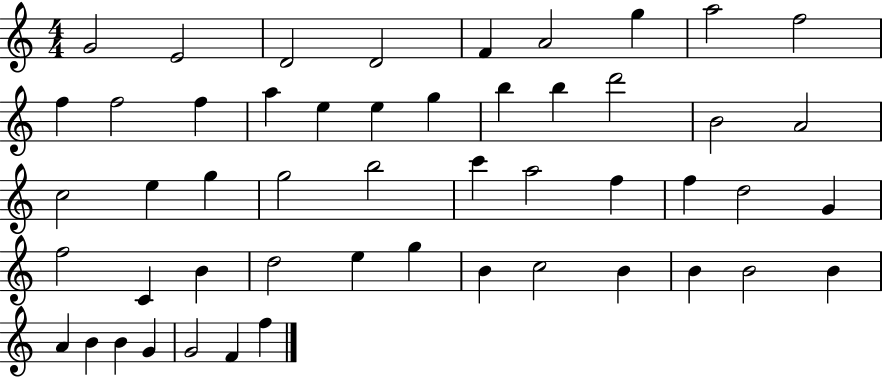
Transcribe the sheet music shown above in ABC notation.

X:1
T:
M:4/4
L:1/8
K:C
G4 E4 | D4 D4 | F2 A4 g2 | a4 f4 |
f2 f4 f2 | a2 e2 e2 g2 | b2 b2 d'4 | B4 A4 |
c4 e2 g2 | g4 b4 | c'2 a4 f2 | f2 d4 G2 |
f4 C2 B2 | d4 e2 g2 | B2 c4 B2 | B2 B4 B2 |
A2 B2 B2 G2 | G4 F2 f2 |]